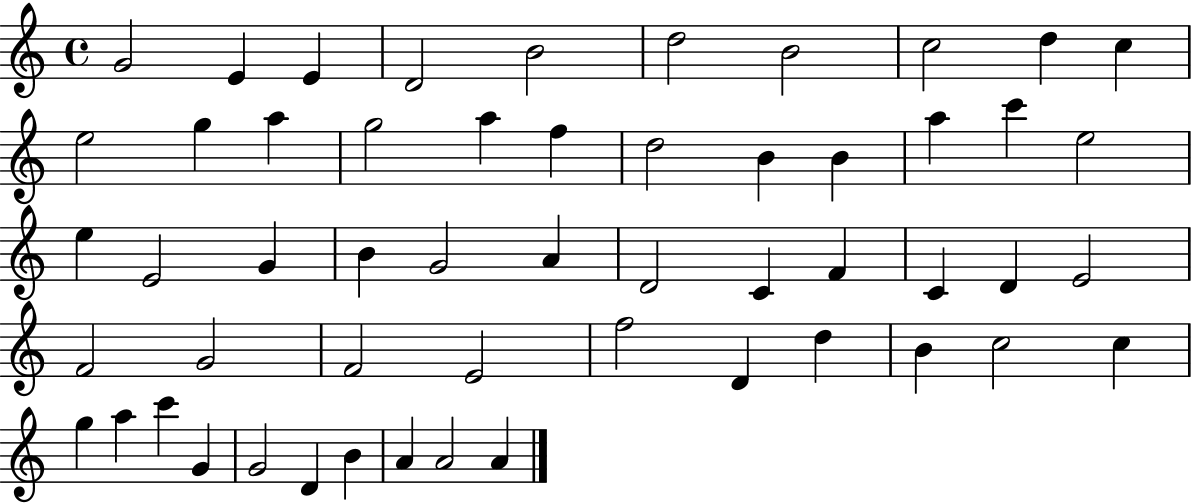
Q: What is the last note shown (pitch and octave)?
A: A4